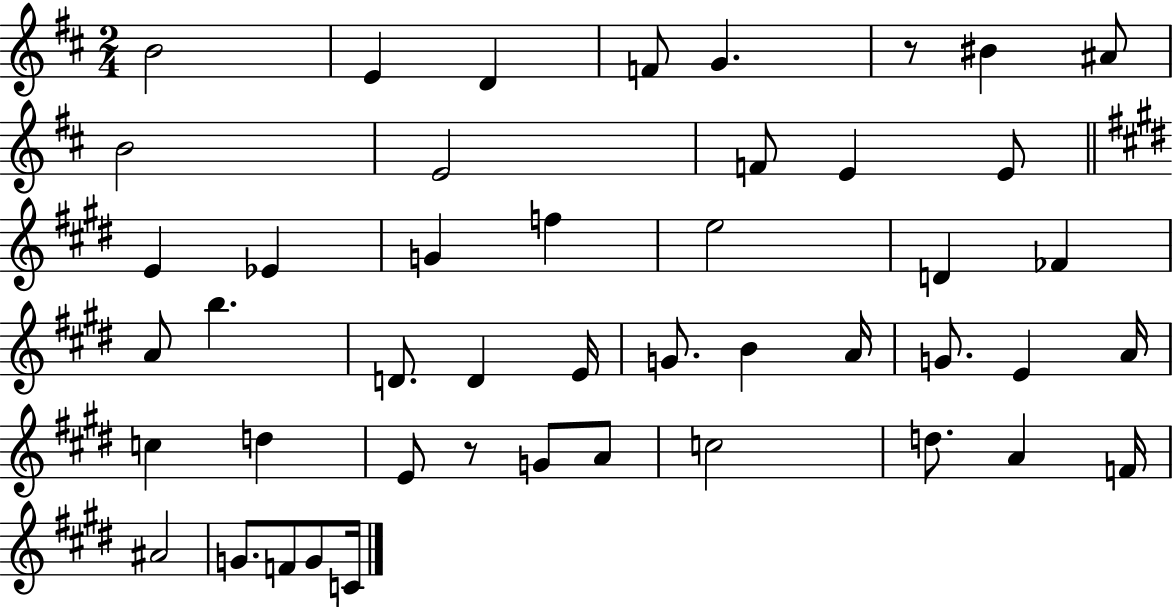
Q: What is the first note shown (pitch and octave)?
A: B4